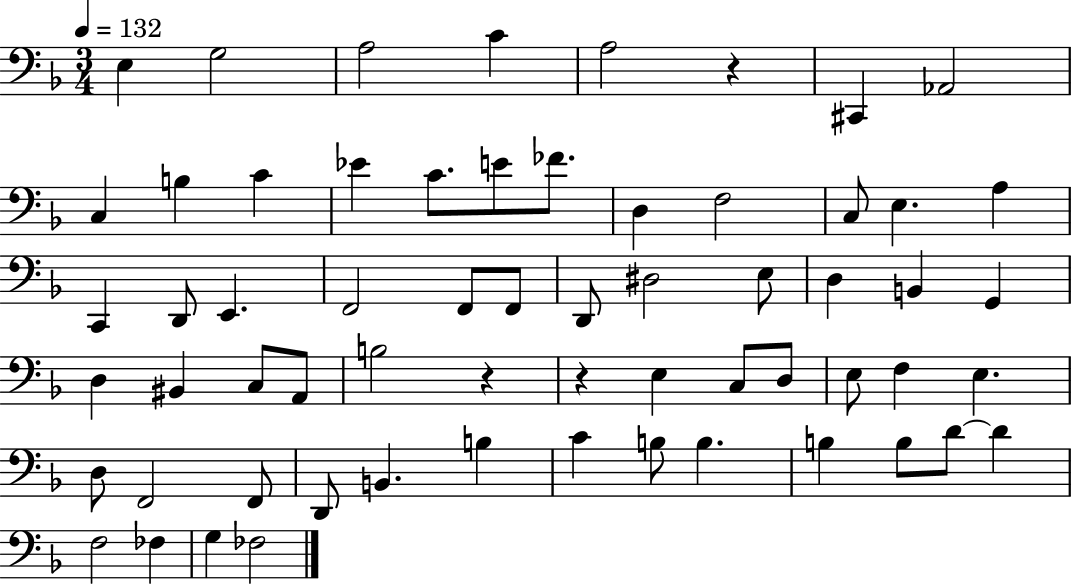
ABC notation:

X:1
T:
M:3/4
L:1/8
Q:1/4=132
K:F clef=bass
E,2 G,4 | A,4 C2 | A,4 z2 | ^C,,2 _A,,4 |
C,2 =B,2 C2 | _E2 C3/2 =E _F3/2 | D,2 F,4 | C, E,3 A,2 |
C,,2 D,, E,,3 | F,,4 F,, F,, | D,, ^D,4 E, | D,2 =B,,2 G,,2 |
D,2 ^B,,2 C, A,, | =B,4 z2 | z2 E,2 C, D, | E, F,2 E,3 |
D, F,,4 F,, | D,, =B,,3 =B,2 | C2 =B, =B,3 | =B,2 =B, D- D2 |
F,4 _F,2 | G,2 _F,4 |]